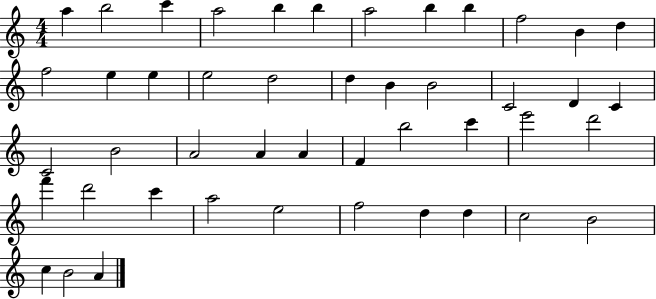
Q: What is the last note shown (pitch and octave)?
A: A4